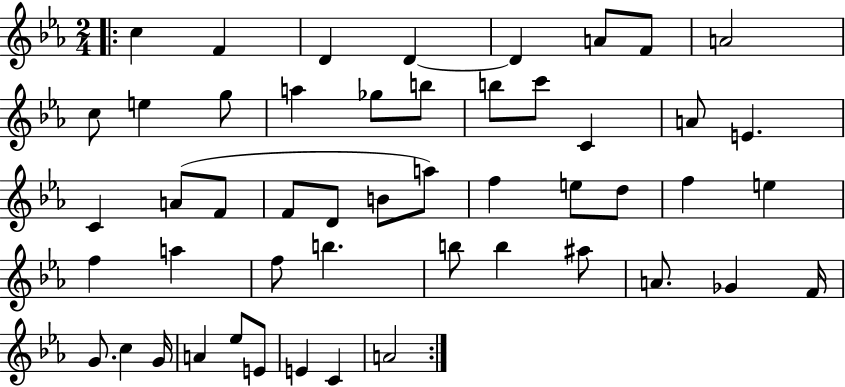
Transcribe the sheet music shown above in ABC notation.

X:1
T:
M:2/4
L:1/8
K:Eb
|: c2 F2 | D2 D2- | D2 =A F | =A4 |
c =e2 g | =a2 _g =b | =b c' C2 | =A =E3 |
C2 (=A F | F D =B =a) | f2 =e d | f2 =e2 |
f2 =a2 | f =b3 | =b =b2 ^a | =A3/2 _G2 F/2 |
G3/2 c2 G/2 | =A2 e =E | =E2 C2 | =A4 :|